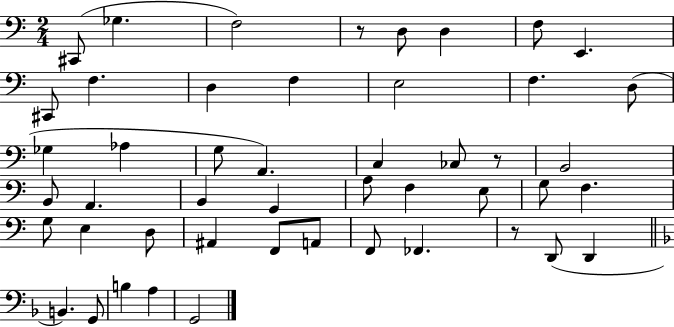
{
  \clef bass
  \numericTimeSignature
  \time 2/4
  \key c \major
  cis,8( ges4. | f2) | r8 d8 d4 | f8 e,4. | \break cis,8 f4. | d4 f4 | e2 | f4. d8( | \break ges4 aes4 | g8 a,4.) | c4 ces8 r8 | b,2 | \break b,8 a,4. | b,4 g,4 | a8 f4 e8 | g8 f4. | \break g8 e4 d8 | ais,4 f,8 a,8 | f,8 fes,4. | r8 d,8( d,4 | \break \bar "||" \break \key f \major b,4.) g,8 | b4 a4 | g,2 | \bar "|."
}